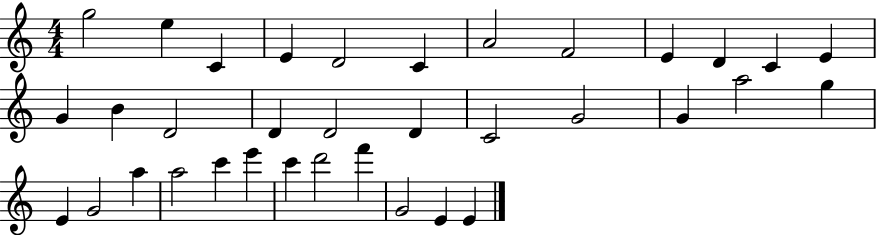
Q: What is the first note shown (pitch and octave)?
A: G5